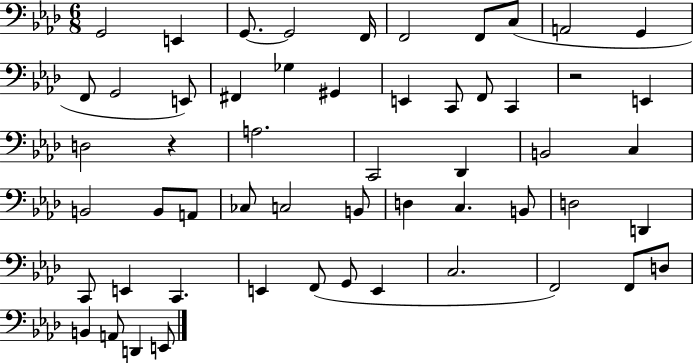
X:1
T:
M:6/8
L:1/8
K:Ab clef=bass
G,,4 =E,,2 | G,,3/2- G,,4 F,,/2 | F,,4 F,, (C, | =A,,4 G,,2 |
F,, G,,4 =E,,) | ^F,,2 _G,2 ^G,,2 | =E,,2 C,, F,, C,,2 | z4 =E,,2 |
=D,4 z2 | =A,6 | C,,4 D,,2 | =B,,4 C,2 |
=B,,4 =B,, =A,, | _C, =C,4 =B,, | =D,2 C,3 =B,, | =D,4 =D,,2 |
C,, =E,,2 C,,3 | =E,,2 (F,, G,, =E,,2 | C,6 | F,,4) F,, =D, |
=B,,2 =A,, =D,,2 =E,, |]